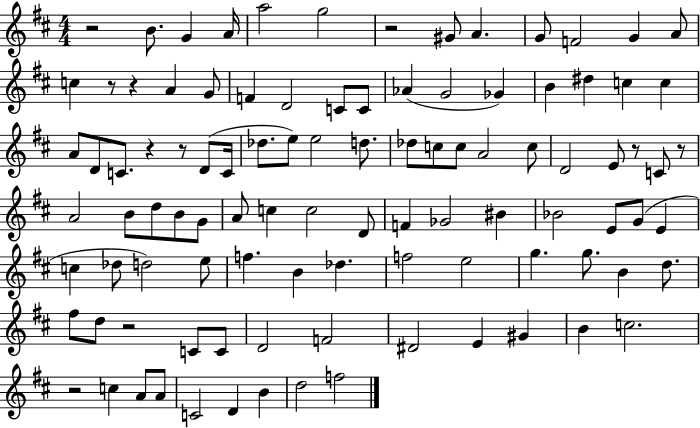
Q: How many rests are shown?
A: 10